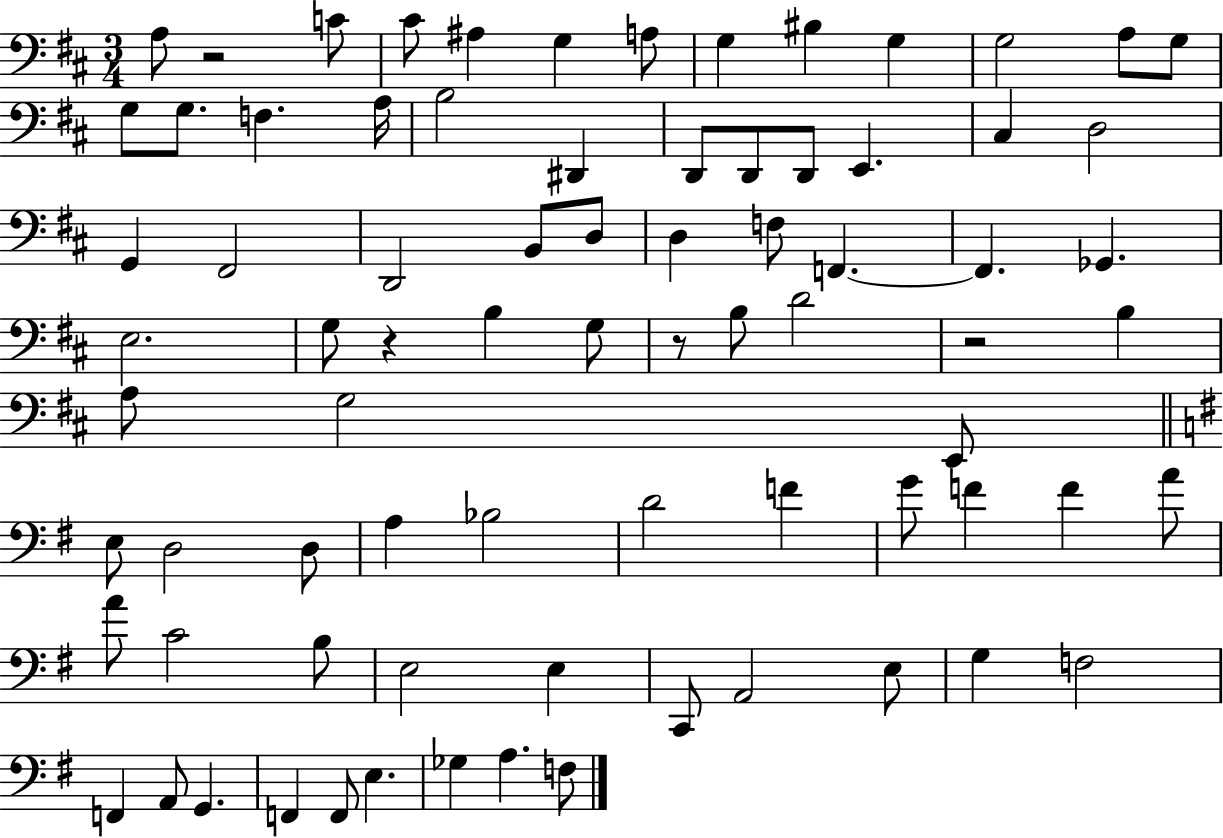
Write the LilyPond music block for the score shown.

{
  \clef bass
  \numericTimeSignature
  \time 3/4
  \key d \major
  a8 r2 c'8 | cis'8 ais4 g4 a8 | g4 bis4 g4 | g2 a8 g8 | \break g8 g8. f4. a16 | b2 dis,4 | d,8 d,8 d,8 e,4. | cis4 d2 | \break g,4 fis,2 | d,2 b,8 d8 | d4 f8 f,4.~ | f,4. ges,4. | \break e2. | g8 r4 b4 g8 | r8 b8 d'2 | r2 b4 | \break a8 g2 e,8 | \bar "||" \break \key g \major e8 d2 d8 | a4 bes2 | d'2 f'4 | g'8 f'4 f'4 a'8 | \break a'8 c'2 b8 | e2 e4 | c,8 a,2 e8 | g4 f2 | \break f,4 a,8 g,4. | f,4 f,8 e4. | ges4 a4. f8 | \bar "|."
}